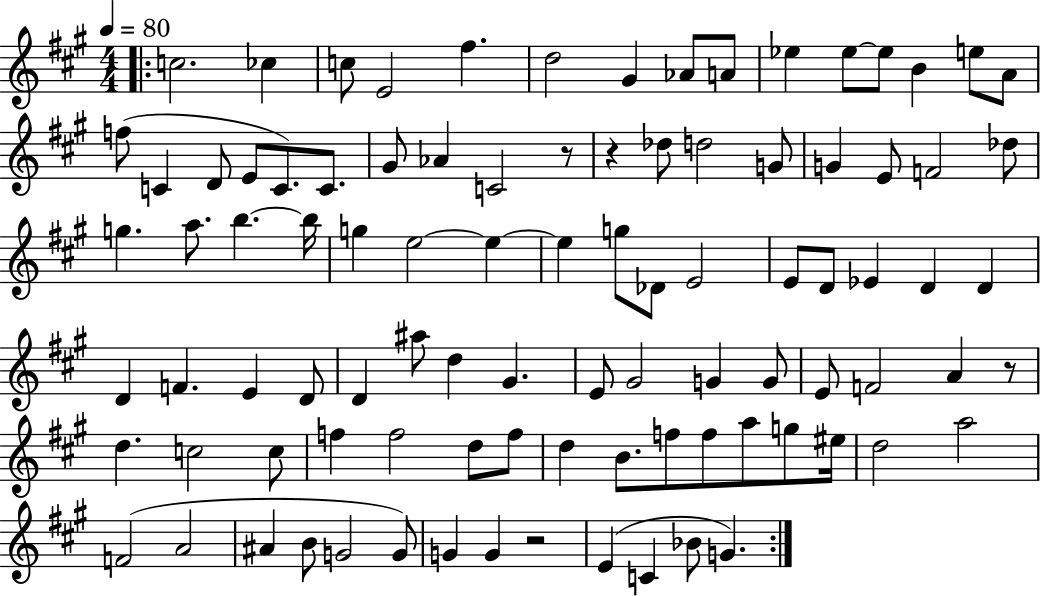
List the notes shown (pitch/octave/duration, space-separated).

C5/h. Cb5/q C5/e E4/h F#5/q. D5/h G#4/q Ab4/e A4/e Eb5/q Eb5/e Eb5/e B4/q E5/e A4/e F5/e C4/q D4/e E4/e C4/e. C4/e. G#4/e Ab4/q C4/h R/e R/q Db5/e D5/h G4/e G4/q E4/e F4/h Db5/e G5/q. A5/e. B5/q. B5/s G5/q E5/h E5/q E5/q G5/e Db4/e E4/h E4/e D4/e Eb4/q D4/q D4/q D4/q F4/q. E4/q D4/e D4/q A#5/e D5/q G#4/q. E4/e G#4/h G4/q G4/e E4/e F4/h A4/q R/e D5/q. C5/h C5/e F5/q F5/h D5/e F5/e D5/q B4/e. F5/e F5/e A5/e G5/e E#5/s D5/h A5/h F4/h A4/h A#4/q B4/e G4/h G4/e G4/q G4/q R/h E4/q C4/q Bb4/e G4/q.